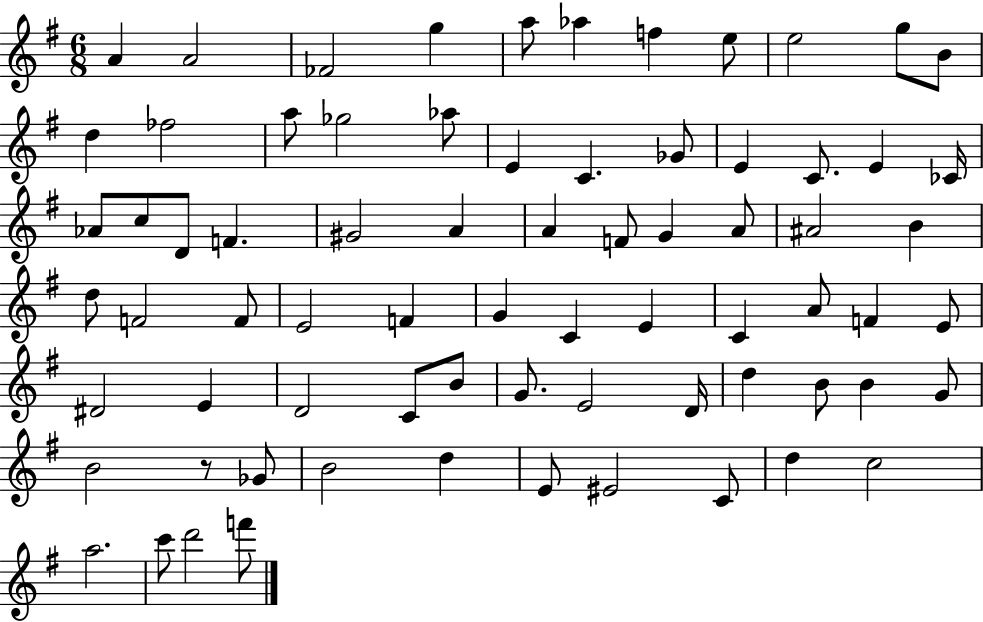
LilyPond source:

{
  \clef treble
  \numericTimeSignature
  \time 6/8
  \key g \major
  a'4 a'2 | fes'2 g''4 | a''8 aes''4 f''4 e''8 | e''2 g''8 b'8 | \break d''4 fes''2 | a''8 ges''2 aes''8 | e'4 c'4. ges'8 | e'4 c'8. e'4 ces'16 | \break aes'8 c''8 d'8 f'4. | gis'2 a'4 | a'4 f'8 g'4 a'8 | ais'2 b'4 | \break d''8 f'2 f'8 | e'2 f'4 | g'4 c'4 e'4 | c'4 a'8 f'4 e'8 | \break dis'2 e'4 | d'2 c'8 b'8 | g'8. e'2 d'16 | d''4 b'8 b'4 g'8 | \break b'2 r8 ges'8 | b'2 d''4 | e'8 eis'2 c'8 | d''4 c''2 | \break a''2. | c'''8 d'''2 f'''8 | \bar "|."
}